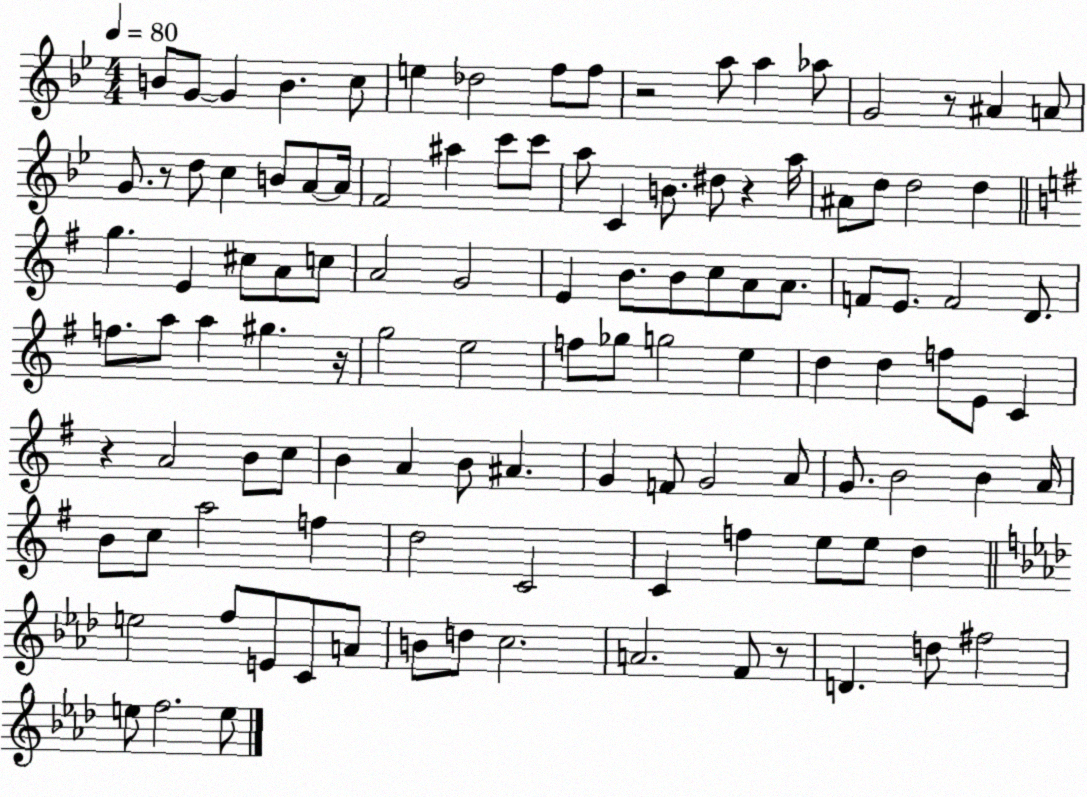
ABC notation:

X:1
T:
M:4/4
L:1/8
Q:1/4=80
K:Bb
=B G- G2 =B3 c | =e2 _d4 f f | z4 a a2 _a | G4 z ^A2 =A |
G3/2 z d c2 =B A- A/2 | F4 ^a2 c' c' | a C2 =B3/2 ^d z2 a/2 | ^A d d4 d2 ||
K:Em
g3 E2 ^c A =c | A4 G4 | E2 B3/2 B c A A3/2 | =F E3/2 =F4 D3/2 |
=f3/2 a a2 ^g3 z/2 | g4 e4 | =f _g =g4 e2 | d2 d2 =f E C2 |
z2 A4 B c | B2 A2 B ^A3 | G2 =F G4 A | G3/2 B4 B2 A/2 |
B c a4 =f2 | d4 C4 | C2 =f2 e e d2 ||
K:Fm
=e4 f =E C =A | =B =d c6 | =A6 F z | =D3 =d ^f4 |
=e f6 =e |]